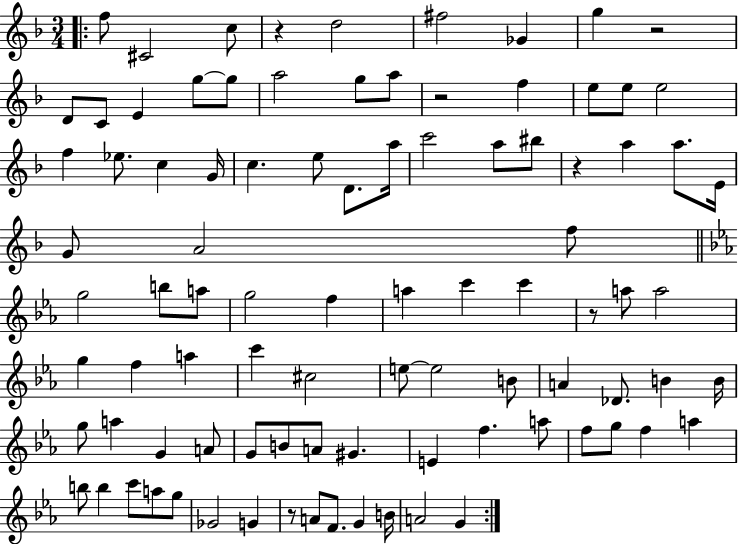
{
  \clef treble
  \numericTimeSignature
  \time 3/4
  \key f \major
  \repeat volta 2 { \bar ".|:" f''8 cis'2 c''8 | r4 d''2 | fis''2 ges'4 | g''4 r2 | \break d'8 c'8 e'4 g''8~ g''8 | a''2 g''8 a''8 | r2 f''4 | e''8 e''8 e''2 | \break f''4 ees''8. c''4 g'16 | c''4. e''8 d'8. a''16 | c'''2 a''8 bis''8 | r4 a''4 a''8. e'16 | \break g'8 a'2 f''8 | \bar "||" \break \key c \minor g''2 b''8 a''8 | g''2 f''4 | a''4 c'''4 c'''4 | r8 a''8 a''2 | \break g''4 f''4 a''4 | c'''4 cis''2 | e''8~ e''2 b'8 | a'4 des'8. b'4 b'16 | \break g''8 a''4 g'4 a'8 | g'8 b'8 a'8 gis'4. | e'4 f''4. a''8 | f''8 g''8 f''4 a''4 | \break b''8 b''4 c'''8 a''8 g''8 | ges'2 g'4 | r8 a'8 f'8. g'4 b'16 | a'2 g'4 | \break }
}